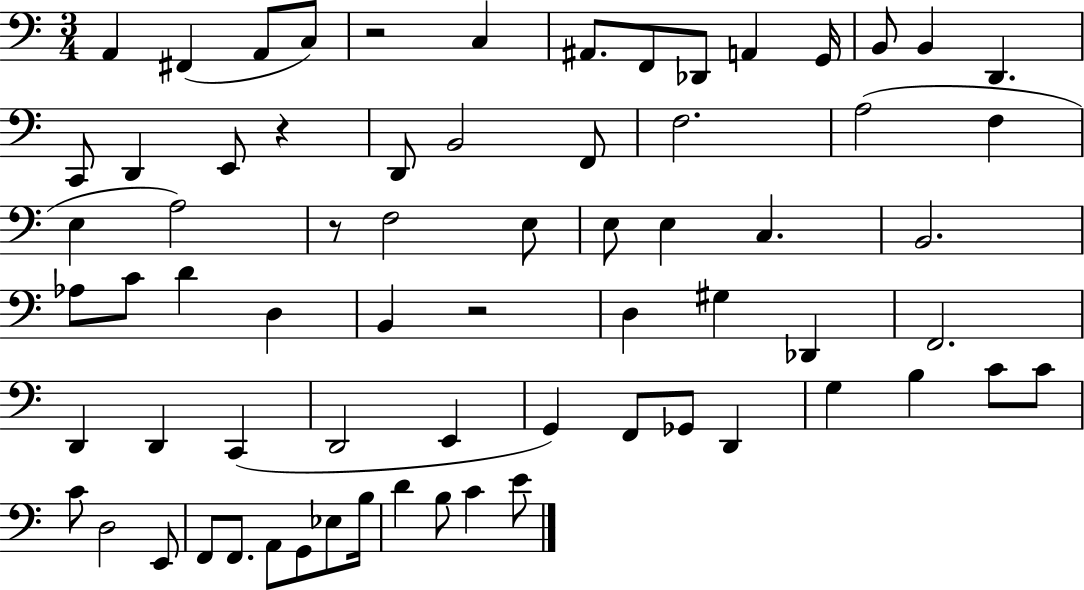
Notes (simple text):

A2/q F#2/q A2/e C3/e R/h C3/q A#2/e. F2/e Db2/e A2/q G2/s B2/e B2/q D2/q. C2/e D2/q E2/e R/q D2/e B2/h F2/e F3/h. A3/h F3/q E3/q A3/h R/e F3/h E3/e E3/e E3/q C3/q. B2/h. Ab3/e C4/e D4/q D3/q B2/q R/h D3/q G#3/q Db2/q F2/h. D2/q D2/q C2/q D2/h E2/q G2/q F2/e Gb2/e D2/q G3/q B3/q C4/e C4/e C4/e D3/h E2/e F2/e F2/e. A2/e G2/e Eb3/e B3/s D4/q B3/e C4/q E4/e